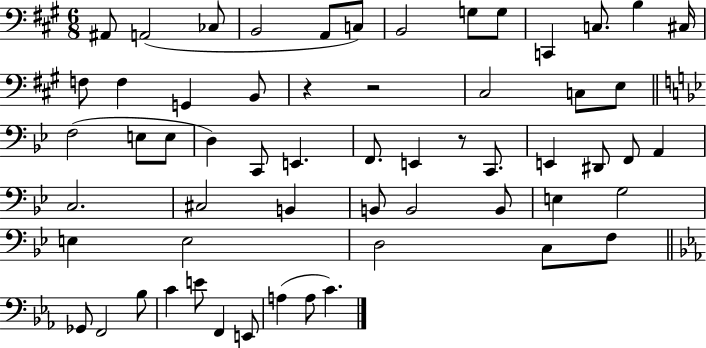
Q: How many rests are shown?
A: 3